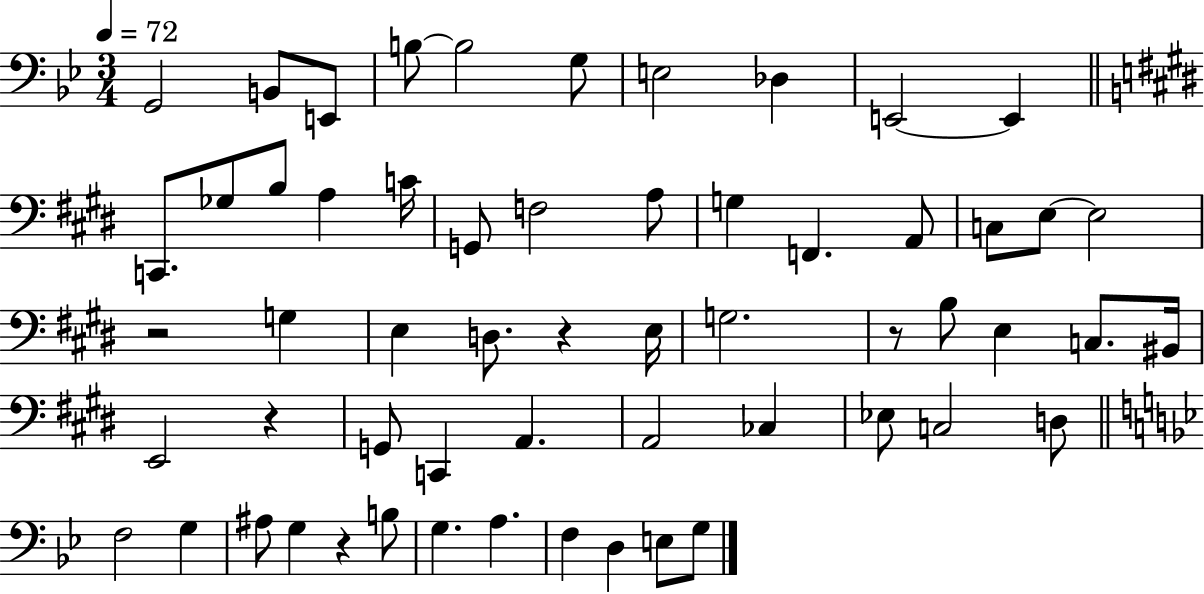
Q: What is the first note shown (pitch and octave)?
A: G2